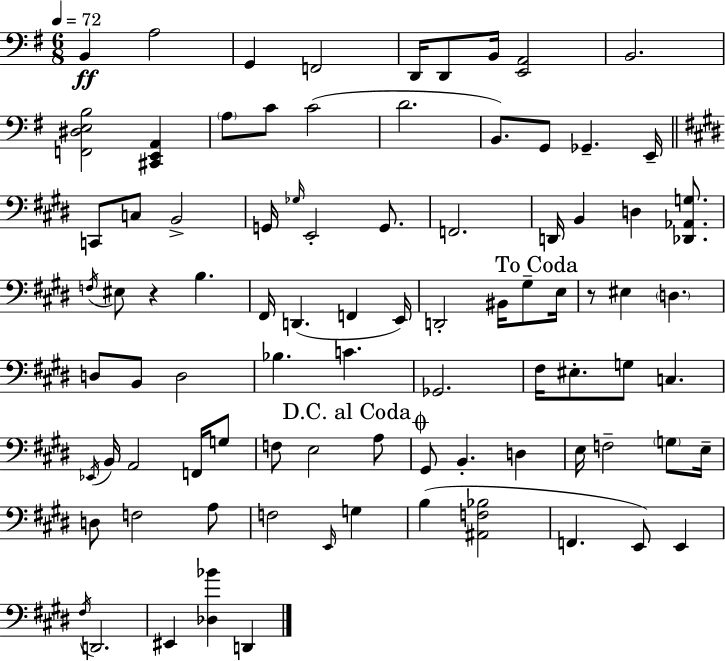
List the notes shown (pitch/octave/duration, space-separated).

B2/q A3/h G2/q F2/h D2/s D2/e B2/s [E2,A2]/h B2/h. [F2,D#3,E3,B3]/h [C#2,E2,A2]/q A3/e C4/e C4/h D4/h. B2/e. G2/e Gb2/q. E2/s C2/e C3/e B2/h G2/s {Gb3/s} E2/h G2/e. F2/h. D2/s B2/q D3/q [Db2,Ab2,G3]/e. {F3/s} E#3/e R/q B3/q. F#2/s D2/q. F2/q E2/s D2/h B#2/s G#3/e E3/s R/e E#3/q D3/q. D3/e B2/e D3/h Bb3/q. C4/q. Gb2/h. F#3/s E#3/e. G3/e C3/q. {Eb2/s} B2/s A2/h F2/s G3/e F3/e E3/h A3/e G#2/e B2/q. D3/q E3/s F3/h G3/e E3/s D3/e F3/h A3/e F3/h {E2/s} G3/q B3/q [A#2,F3,Bb3]/h F2/q. E2/e E2/q {F#3/s} D2/h. E#2/q [Db3,Bb4]/q D2/q